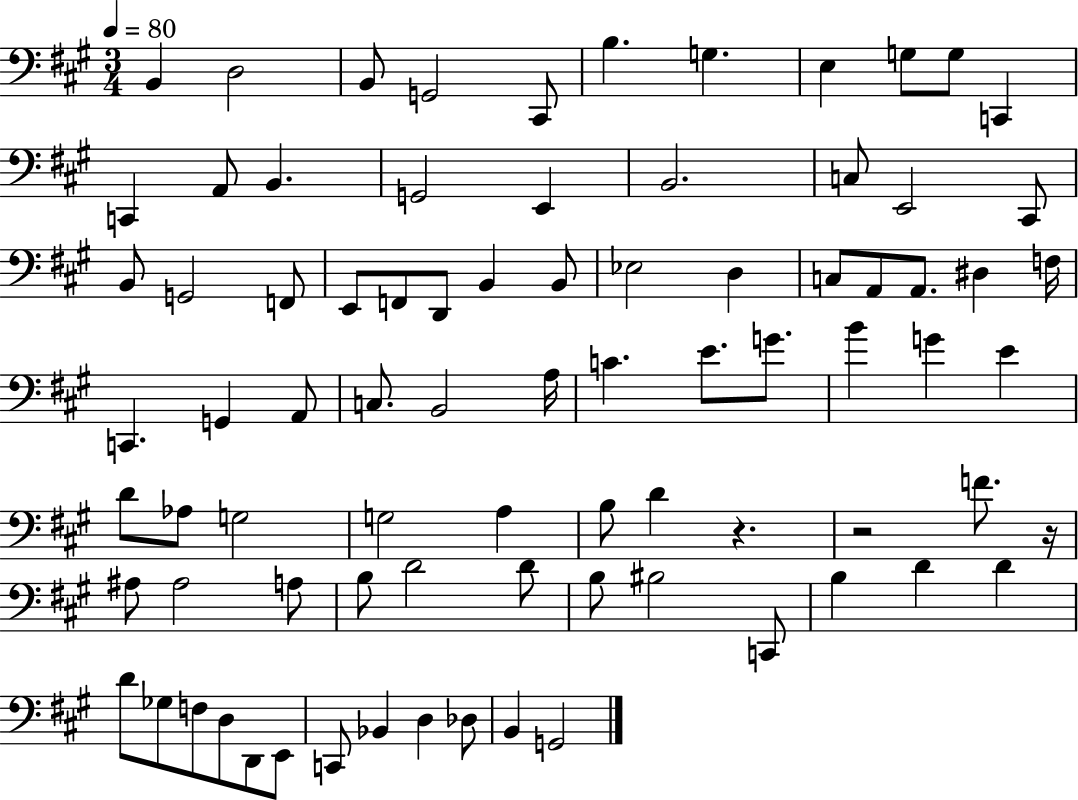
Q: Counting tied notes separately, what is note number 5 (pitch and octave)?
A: C#2